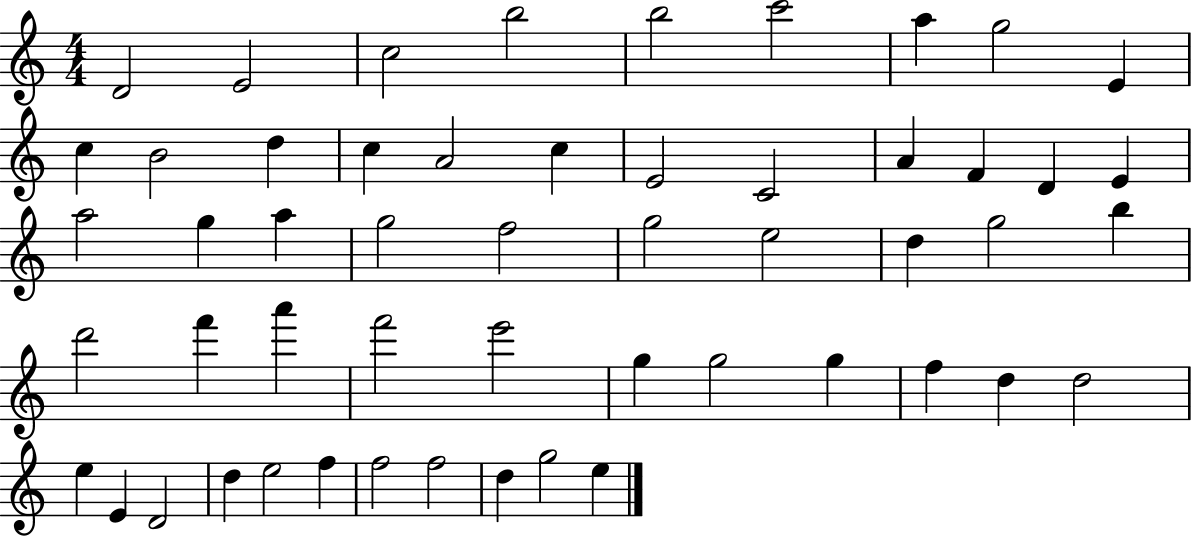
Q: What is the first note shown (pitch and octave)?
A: D4